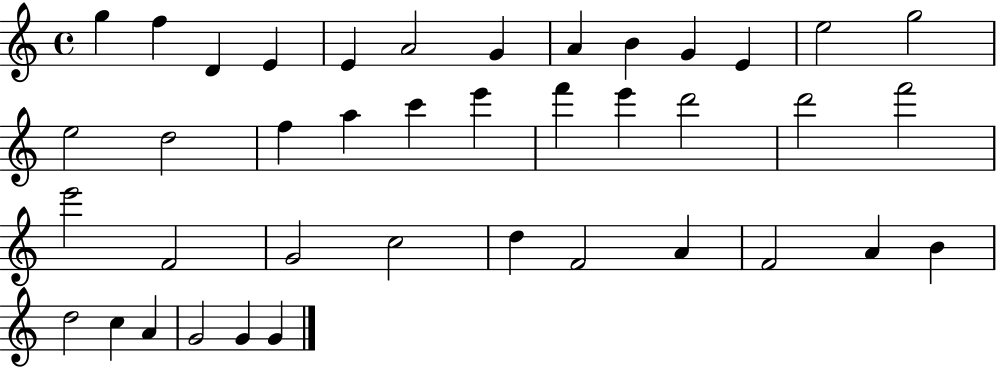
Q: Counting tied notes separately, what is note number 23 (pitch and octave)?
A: D6